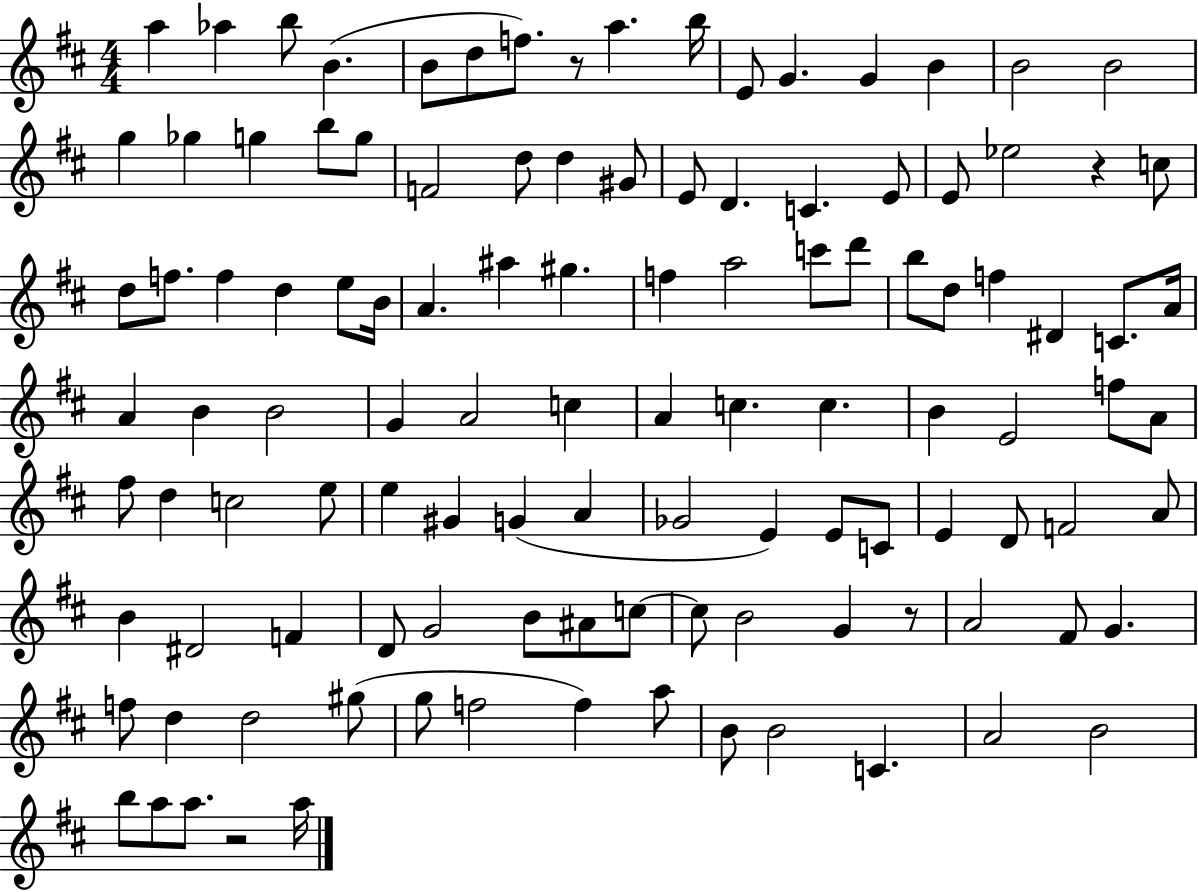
X:1
T:
M:4/4
L:1/8
K:D
a2 _a2 b (B3 | B d =f3/2) z a3 b/2 | E G3 G2 B2 | B4 B4 |
g2 _g2 =g2 b =g | =F4 d d2 ^G | E D3 =C3 E | E _e4 z2 =c |
d =f3/2 =f2 d2 e B/2 | A3 ^a2 ^g3 | =f2 a4 =c' d' | b d =f2 ^D2 =C3/2 A/2 |
A2 B2 B4 | G2 A4 =c2 | A2 =c3 =c3 | B2 E4 =f A |
f d2 =c4 e | e2 ^G2 (=G2 A2 | _G4 E2) E =C | E2 D =F4 A |
B2 ^D4 =F2 | D G4 B ^A =c- | =c B4 G2 z | A4 F G3 |
=f d2 d4 (^g | g =f4 =f2) a | B B4 =C3 | A4 B4 |
b a a3/2 z4 a/2 |]